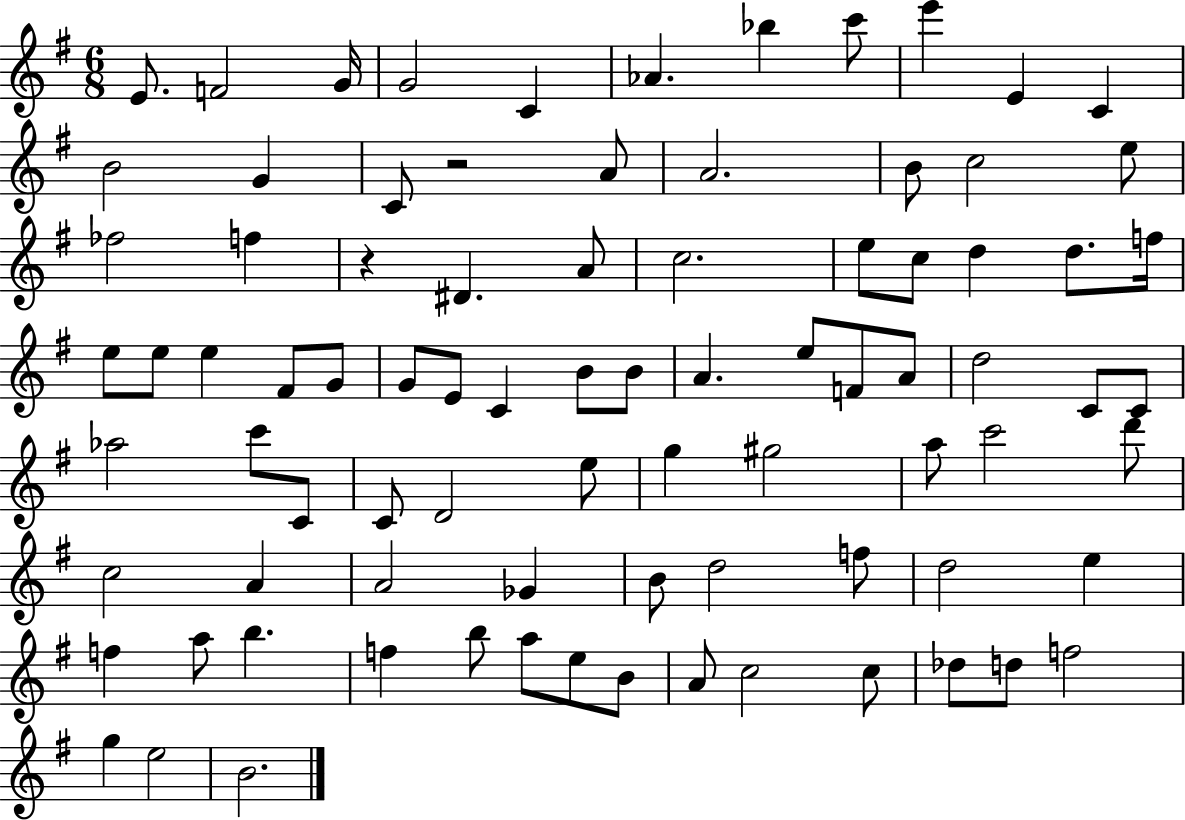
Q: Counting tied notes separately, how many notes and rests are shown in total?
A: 85